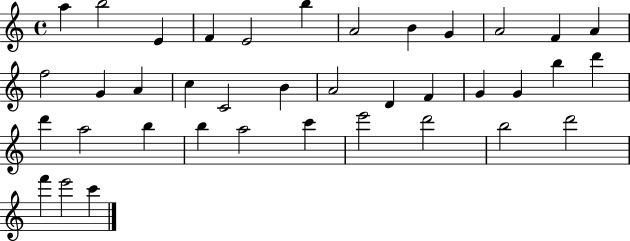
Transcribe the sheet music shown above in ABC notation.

X:1
T:
M:C
L:1/8
K:C
a2 b4 E2 | F2 E4 b2 | A4 B2 G2 | A4 F2 A2 |
f4 G2 A2 | c2 C4 B2 | A4 D2 F2 | G2 G2 b2 d'2 |
d'2 a4 b2 | b2 a4 c'2 | e'4 d'4 | b4 d'4 |
f'2 e'4 c'2 |]